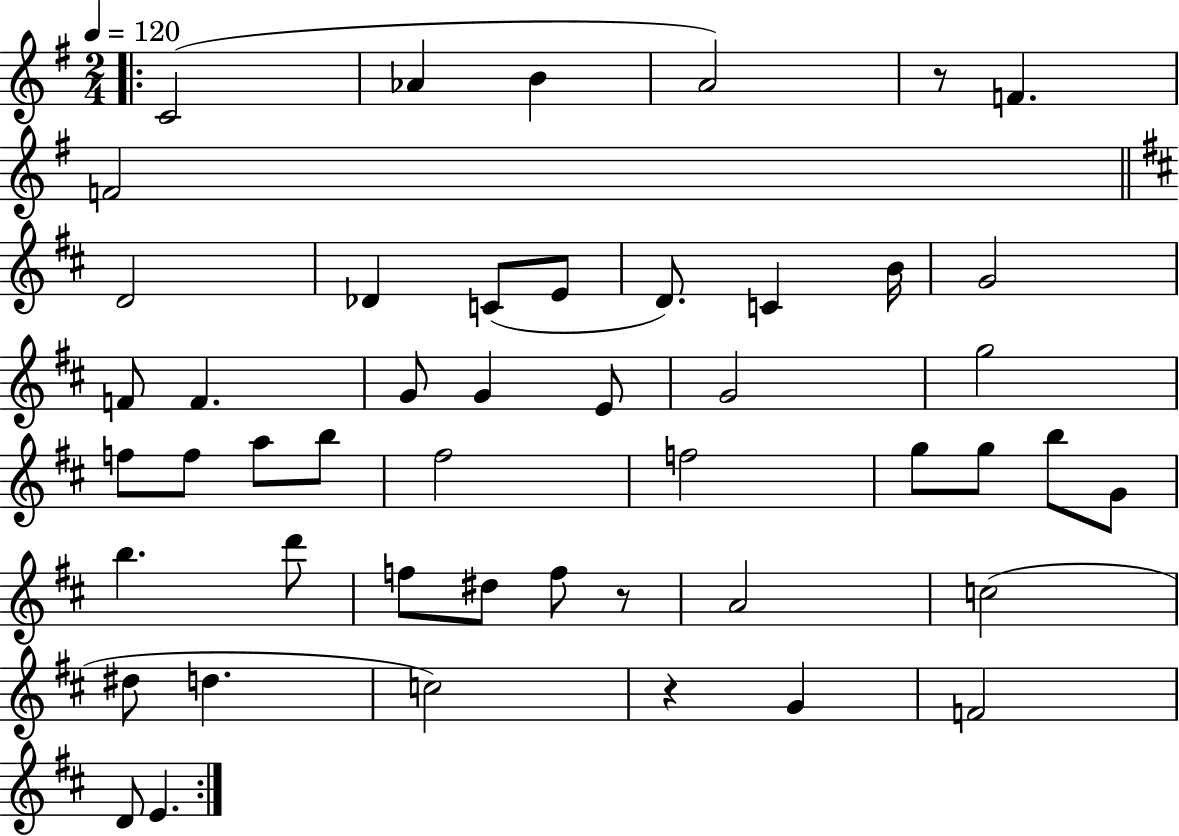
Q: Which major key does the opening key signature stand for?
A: G major